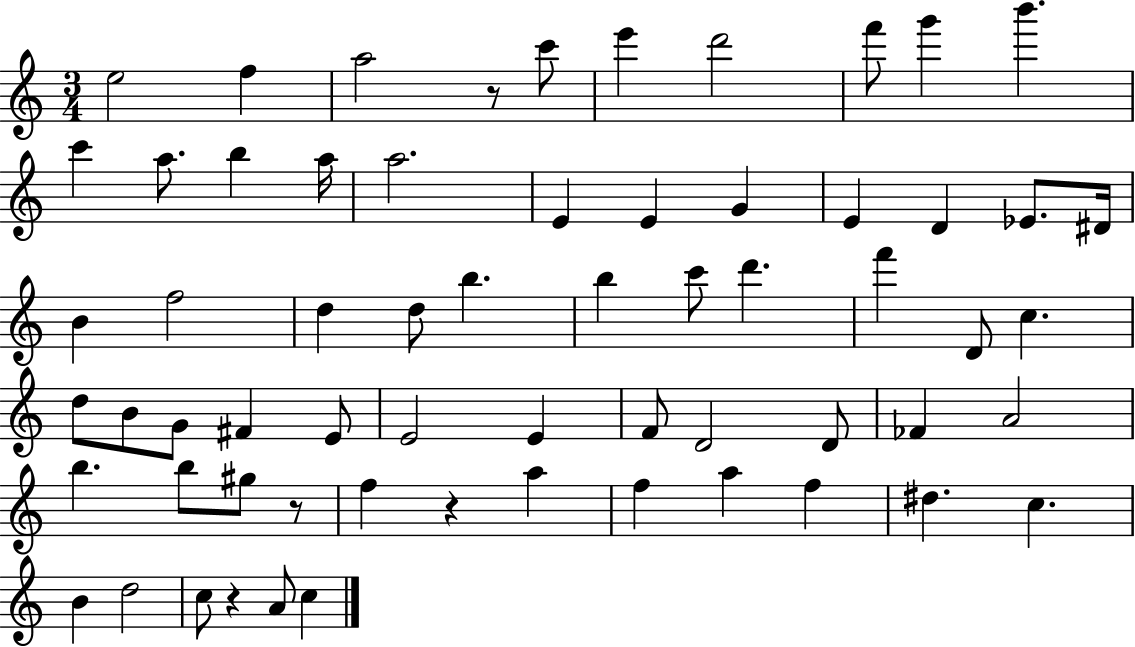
E5/h F5/q A5/h R/e C6/e E6/q D6/h F6/e G6/q B6/q. C6/q A5/e. B5/q A5/s A5/h. E4/q E4/q G4/q E4/q D4/q Eb4/e. D#4/s B4/q F5/h D5/q D5/e B5/q. B5/q C6/e D6/q. F6/q D4/e C5/q. D5/e B4/e G4/e F#4/q E4/e E4/h E4/q F4/e D4/h D4/e Fb4/q A4/h B5/q. B5/e G#5/e R/e F5/q R/q A5/q F5/q A5/q F5/q D#5/q. C5/q. B4/q D5/h C5/e R/q A4/e C5/q